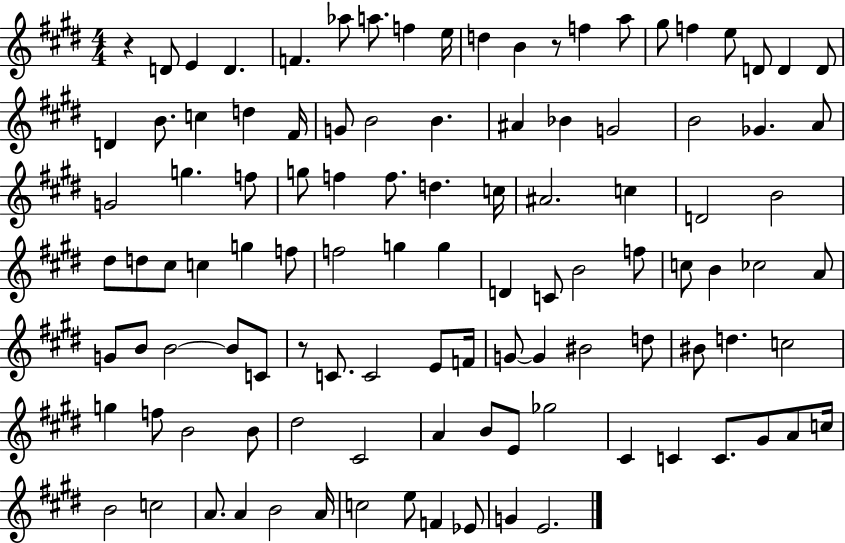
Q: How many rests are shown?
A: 3